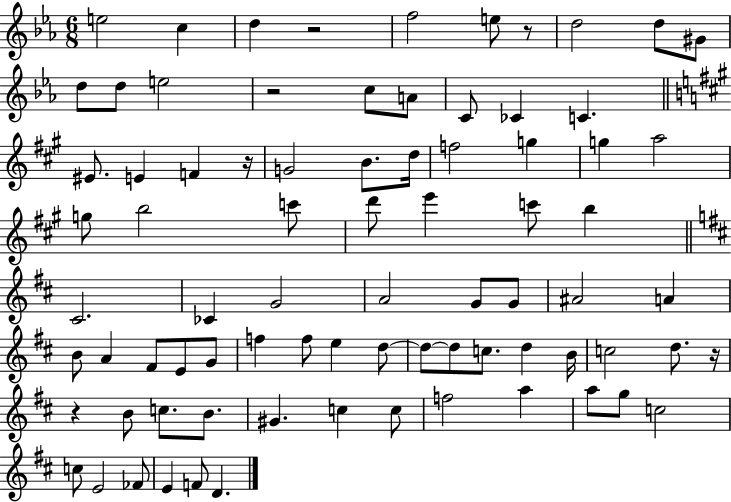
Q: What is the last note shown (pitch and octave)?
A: D4